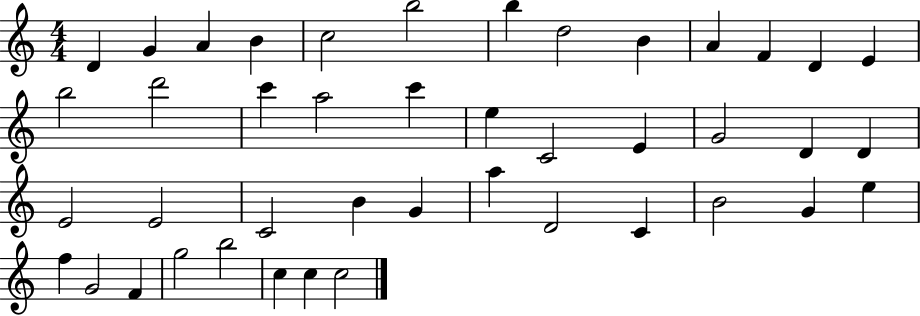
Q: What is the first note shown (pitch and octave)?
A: D4